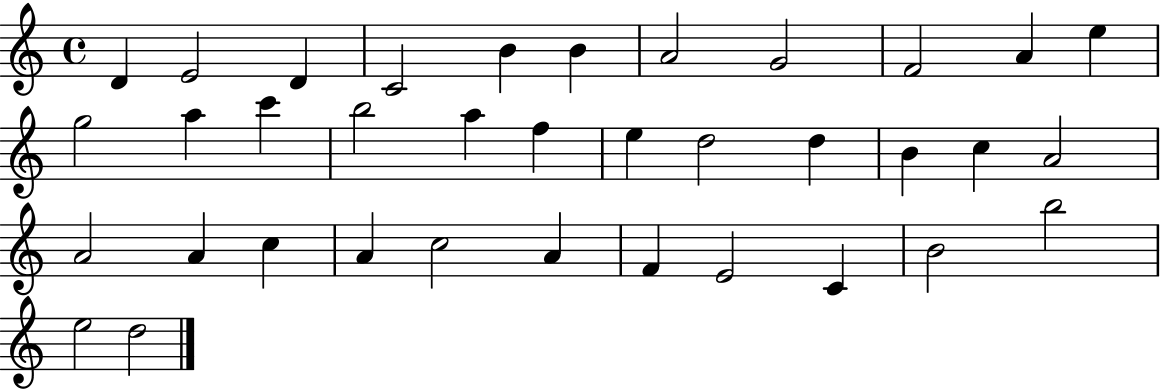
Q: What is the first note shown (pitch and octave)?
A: D4